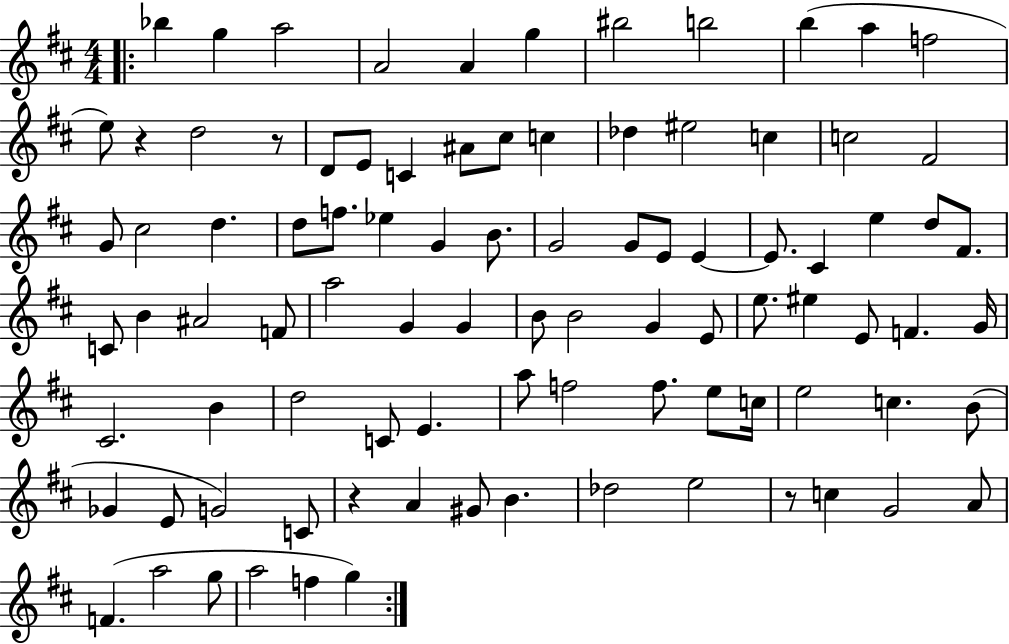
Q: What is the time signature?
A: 4/4